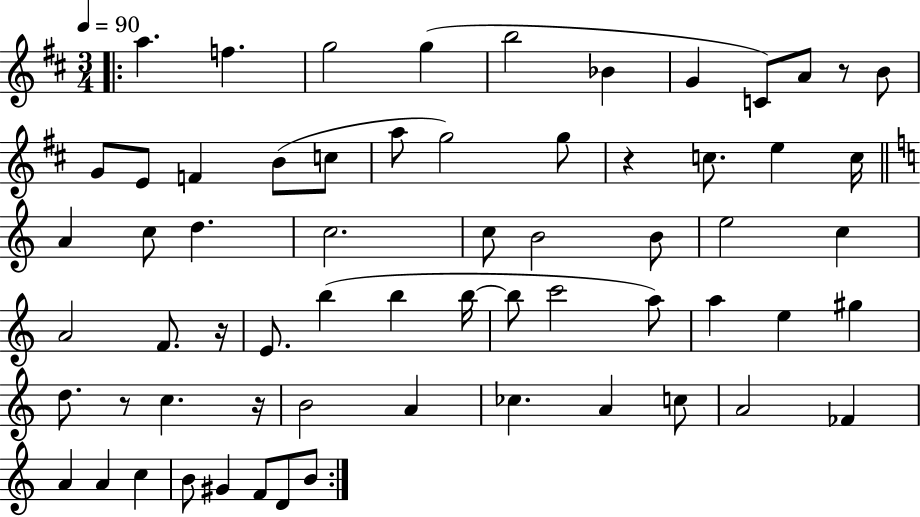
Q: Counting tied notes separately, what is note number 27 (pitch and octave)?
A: B4